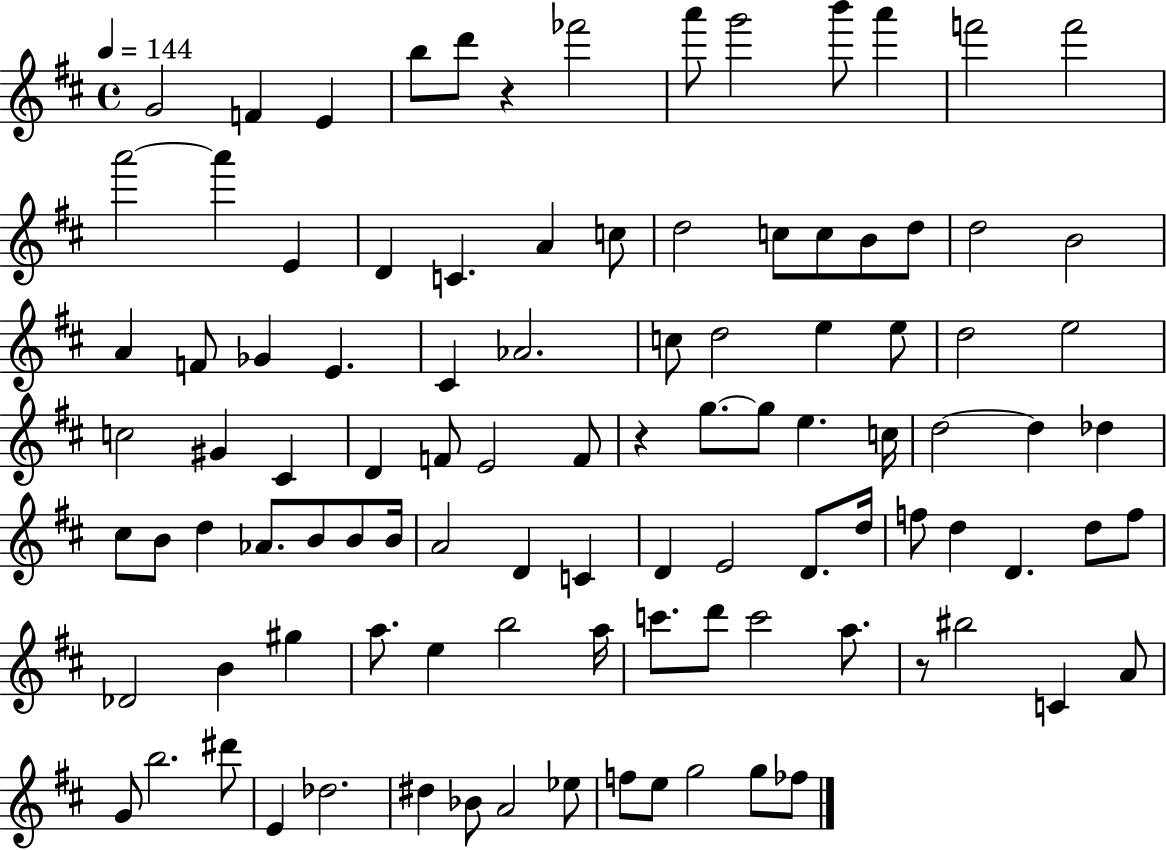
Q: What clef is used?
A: treble